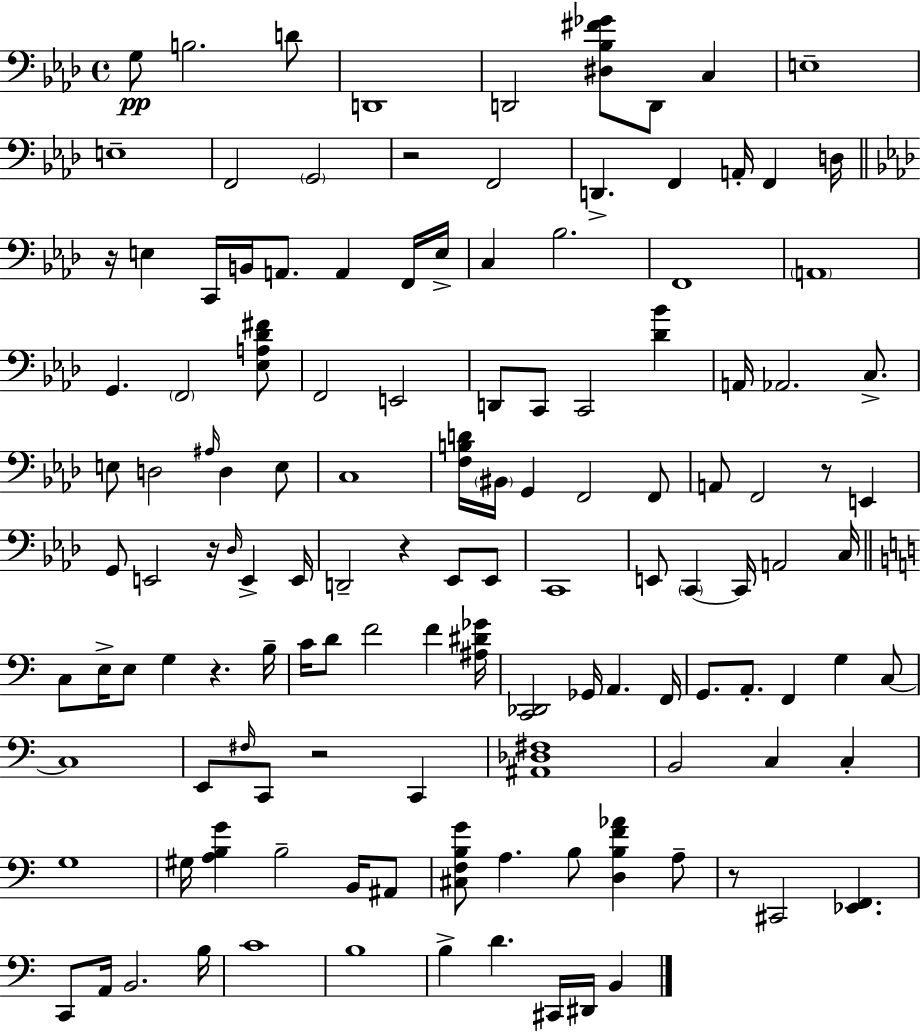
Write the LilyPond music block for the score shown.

{
  \clef bass
  \time 4/4
  \defaultTimeSignature
  \key aes \major
  g8\pp b2. d'8 | d,1 | d,2 <dis bes fis' ges'>8 d,8 c4 | e1-- | \break e1-- | f,2 \parenthesize g,2 | r2 f,2 | d,4.-> f,4 a,16-. f,4 d16 | \break \bar "||" \break \key aes \major r16 e4 c,16 b,16 a,8. a,4 f,16 e16-> | c4 bes2. | f,1 | \parenthesize a,1 | \break g,4. \parenthesize f,2 <ees a des' fis'>8 | f,2 e,2 | d,8 c,8 c,2 <des' bes'>4 | a,16 aes,2. c8.-> | \break e8 d2 \grace { ais16 } d4 e8 | c1 | <f b d'>16 \parenthesize bis,16 g,4 f,2 f,8 | a,8 f,2 r8 e,4 | \break g,8 e,2 r16 \grace { des16 } e,4-> e,16 | d,2-- r4 ees,8 ees,8 | c,1 | e,8 \parenthesize c,4~ c,16 a,2 c16 | \break \bar "||" \break \key c \major c8 e16-> e8 g4 r4. b16-- | c'16 d'8 f'2 f'4 <ais dis' ges'>16 | <c, des,>2 ges,16 a,4. f,16 | g,8. a,8.-. f,4 g4 c8~ | \break c1 | e,8 \grace { fis16 } c,8 r2 c,4 | <ais, des fis>1 | b,2 c4 c4-. | \break g1 | gis16 <a b g'>4 b2-- b,16 ais,8 | <cis f b g'>8 a4. b8 <d b f' aes'>4 a8-- | r8 cis,2 <ees, f,>4. | \break c,8 a,16 b,2. b16 | c'1 | b1 | b4-> d'4. cis,16 dis,16 b,4 | \break \bar "|."
}